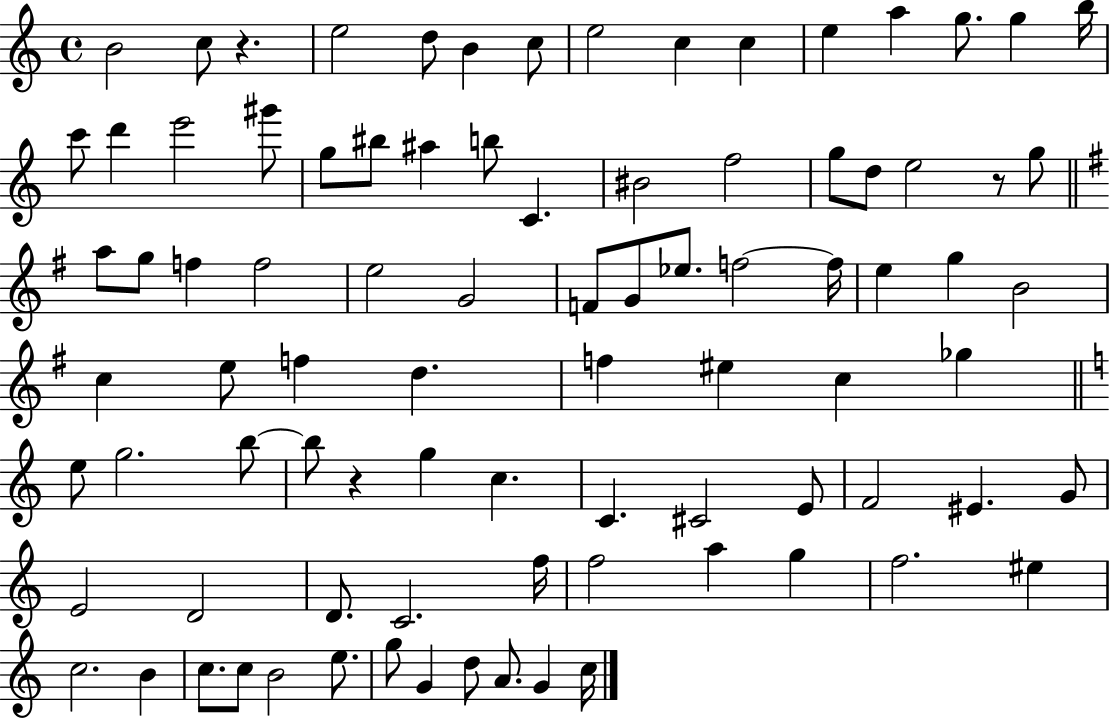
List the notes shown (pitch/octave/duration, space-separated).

B4/h C5/e R/q. E5/h D5/e B4/q C5/e E5/h C5/q C5/q E5/q A5/q G5/e. G5/q B5/s C6/e D6/q E6/h G#6/e G5/e B#5/e A#5/q B5/e C4/q. B#4/h F5/h G5/e D5/e E5/h R/e G5/e A5/e G5/e F5/q F5/h E5/h G4/h F4/e G4/e Eb5/e. F5/h F5/s E5/q G5/q B4/h C5/q E5/e F5/q D5/q. F5/q E#5/q C5/q Gb5/q E5/e G5/h. B5/e B5/e R/q G5/q C5/q. C4/q. C#4/h E4/e F4/h E#4/q. G4/e E4/h D4/h D4/e. C4/h. F5/s F5/h A5/q G5/q F5/h. E#5/q C5/h. B4/q C5/e. C5/e B4/h E5/e. G5/e G4/q D5/e A4/e. G4/q C5/s